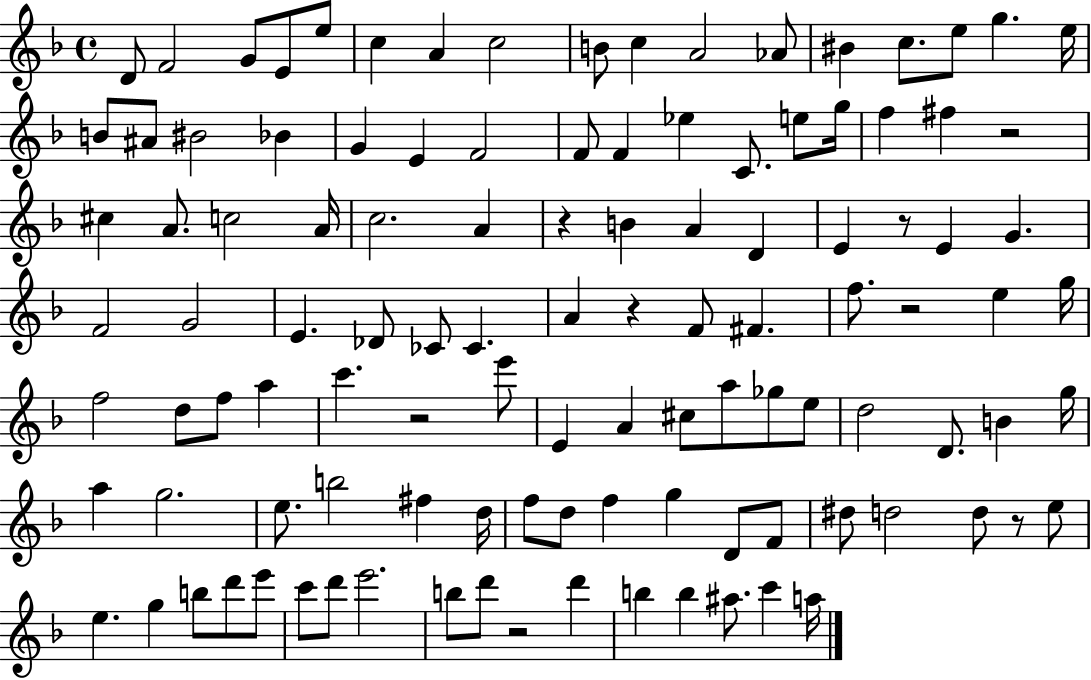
D4/e F4/h G4/e E4/e E5/e C5/q A4/q C5/h B4/e C5/q A4/h Ab4/e B#4/q C5/e. E5/e G5/q. E5/s B4/e A#4/e B#4/h Bb4/q G4/q E4/q F4/h F4/e F4/q Eb5/q C4/e. E5/e G5/s F5/q F#5/q R/h C#5/q A4/e. C5/h A4/s C5/h. A4/q R/q B4/q A4/q D4/q E4/q R/e E4/q G4/q. F4/h G4/h E4/q. Db4/e Cb4/e Cb4/q. A4/q R/q F4/e F#4/q. F5/e. R/h E5/q G5/s F5/h D5/e F5/e A5/q C6/q. R/h E6/e E4/q A4/q C#5/e A5/e Gb5/e E5/e D5/h D4/e. B4/q G5/s A5/q G5/h. E5/e. B5/h F#5/q D5/s F5/e D5/e F5/q G5/q D4/e F4/e D#5/e D5/h D5/e R/e E5/e E5/q. G5/q B5/e D6/e E6/e C6/e D6/e E6/h. B5/e D6/e R/h D6/q B5/q B5/q A#5/e. C6/q A5/s